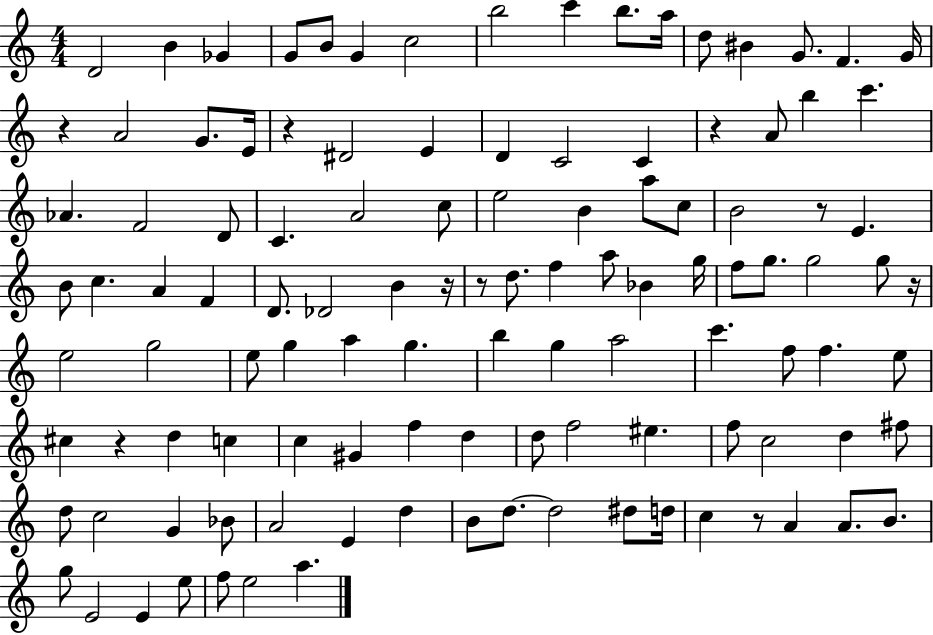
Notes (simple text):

D4/h B4/q Gb4/q G4/e B4/e G4/q C5/h B5/h C6/q B5/e. A5/s D5/e B#4/q G4/e. F4/q. G4/s R/q A4/h G4/e. E4/s R/q D#4/h E4/q D4/q C4/h C4/q R/q A4/e B5/q C6/q. Ab4/q. F4/h D4/e C4/q. A4/h C5/e E5/h B4/q A5/e C5/e B4/h R/e E4/q. B4/e C5/q. A4/q F4/q D4/e. Db4/h B4/q R/s R/e D5/e. F5/q A5/e Bb4/q G5/s F5/e G5/e. G5/h G5/e R/s E5/h G5/h E5/e G5/q A5/q G5/q. B5/q G5/q A5/h C6/q. F5/e F5/q. E5/e C#5/q R/q D5/q C5/q C5/q G#4/q F5/q D5/q D5/e F5/h E#5/q. F5/e C5/h D5/q F#5/e D5/e C5/h G4/q Bb4/e A4/h E4/q D5/q B4/e D5/e. D5/h D#5/e D5/s C5/q R/e A4/q A4/e. B4/e. G5/e E4/h E4/q E5/e F5/e E5/h A5/q.